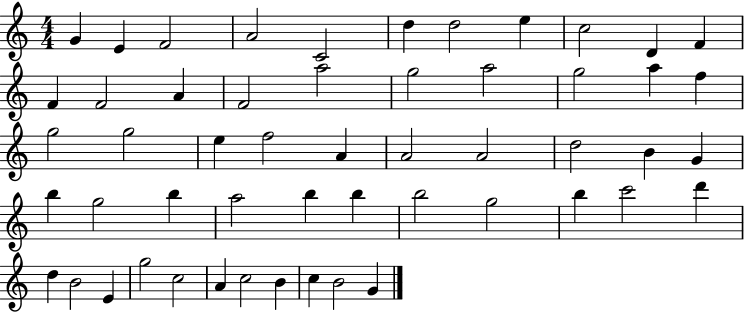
X:1
T:
M:4/4
L:1/8
K:C
G2 E2 F4 | A4 C4 | d2 d4 e2 | c4 D2 F2 |
F2 F4 A2 | F4 a4 | g4 a4 | g4 a2 f2 |
g4 g4 | e2 f4 A2 | A4 A4 | d4 B2 G2 |
b2 g4 b2 | a4 b2 b2 | b4 g4 | b2 c'4 d'2 |
d2 B4 E2 | g4 c4 | A2 c4 B2 | c2 B4 G2 |]